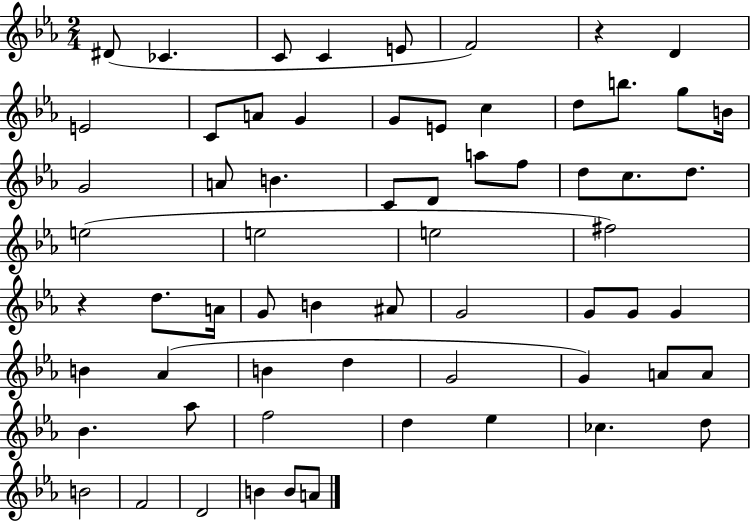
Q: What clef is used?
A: treble